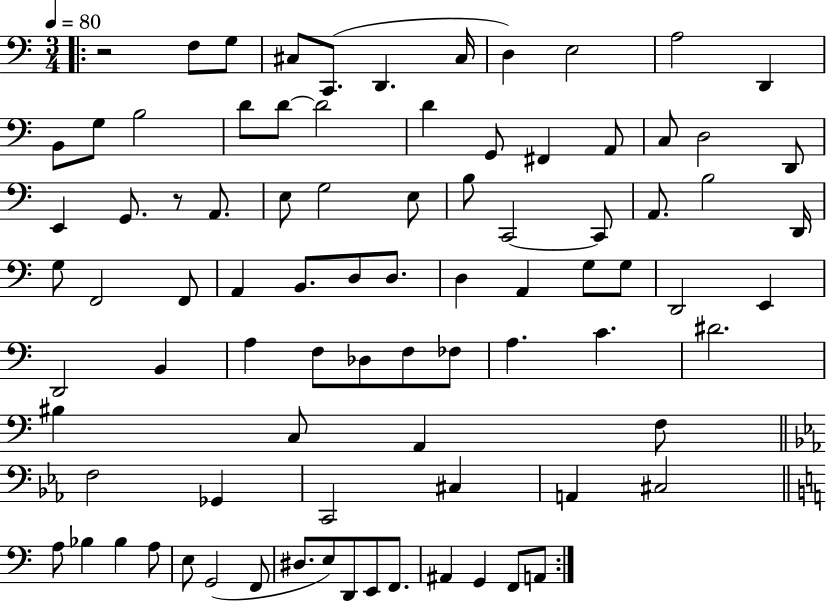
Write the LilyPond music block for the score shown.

{
  \clef bass
  \numericTimeSignature
  \time 3/4
  \key c \major
  \tempo 4 = 80
  \repeat volta 2 { \bar ".|:" r2 f8 g8 | cis8 c,8.( d,4. cis16 | d4) e2 | a2 d,4 | \break b,8 g8 b2 | d'8 d'8~ d'2 | d'4 g,8 fis,4 a,8 | c8 d2 d,8 | \break e,4 g,8. r8 a,8. | e8 g2 e8 | b8 c,2~ c,8 | a,8. b2 d,16 | \break g8 f,2 f,8 | a,4 b,8. d8 d8. | d4 a,4 g8 g8 | d,2 e,4 | \break d,2 b,4 | a4 f8 des8 f8 fes8 | a4. c'4. | dis'2. | \break bis4 c8 a,4 f8 | \bar "||" \break \key ees \major f2 ges,4 | c,2 cis4 | a,4 cis2 | \bar "||" \break \key c \major a8 bes4 bes4 a8 | e8 g,2( f,8 | dis8. e8) d,8 e,8 f,8. | ais,4 g,4 f,8 a,8 | \break }
}